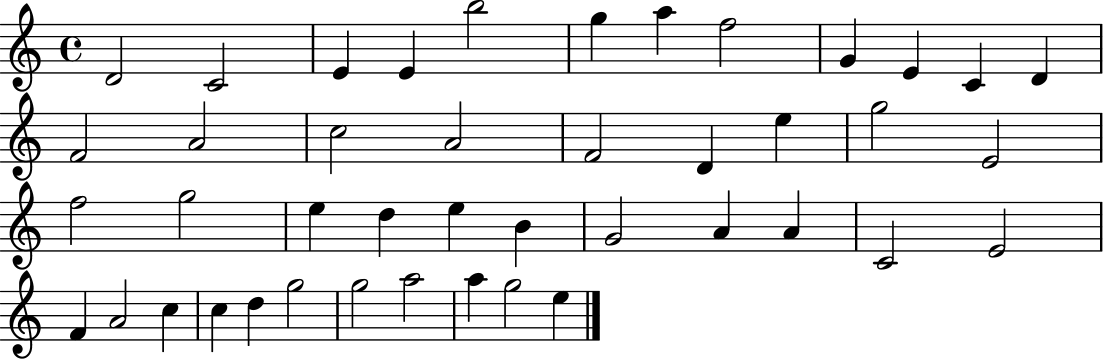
D4/h C4/h E4/q E4/q B5/h G5/q A5/q F5/h G4/q E4/q C4/q D4/q F4/h A4/h C5/h A4/h F4/h D4/q E5/q G5/h E4/h F5/h G5/h E5/q D5/q E5/q B4/q G4/h A4/q A4/q C4/h E4/h F4/q A4/h C5/q C5/q D5/q G5/h G5/h A5/h A5/q G5/h E5/q